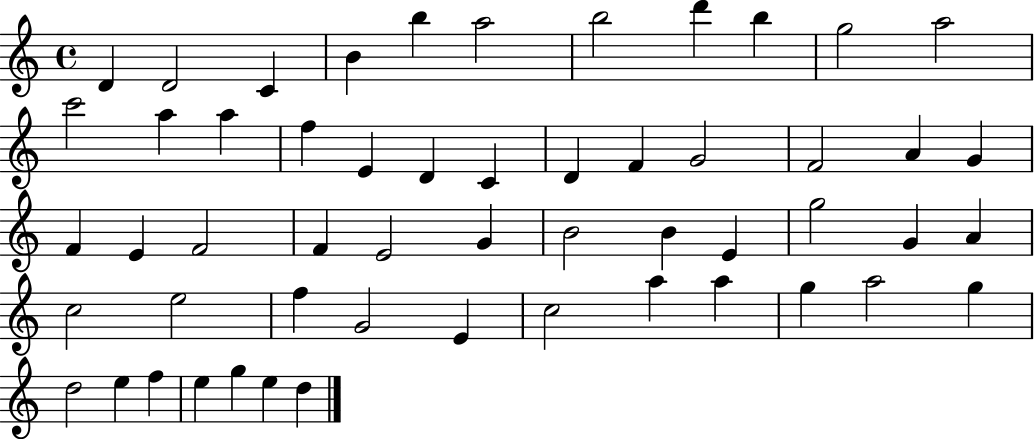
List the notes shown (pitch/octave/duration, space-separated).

D4/q D4/h C4/q B4/q B5/q A5/h B5/h D6/q B5/q G5/h A5/h C6/h A5/q A5/q F5/q E4/q D4/q C4/q D4/q F4/q G4/h F4/h A4/q G4/q F4/q E4/q F4/h F4/q E4/h G4/q B4/h B4/q E4/q G5/h G4/q A4/q C5/h E5/h F5/q G4/h E4/q C5/h A5/q A5/q G5/q A5/h G5/q D5/h E5/q F5/q E5/q G5/q E5/q D5/q